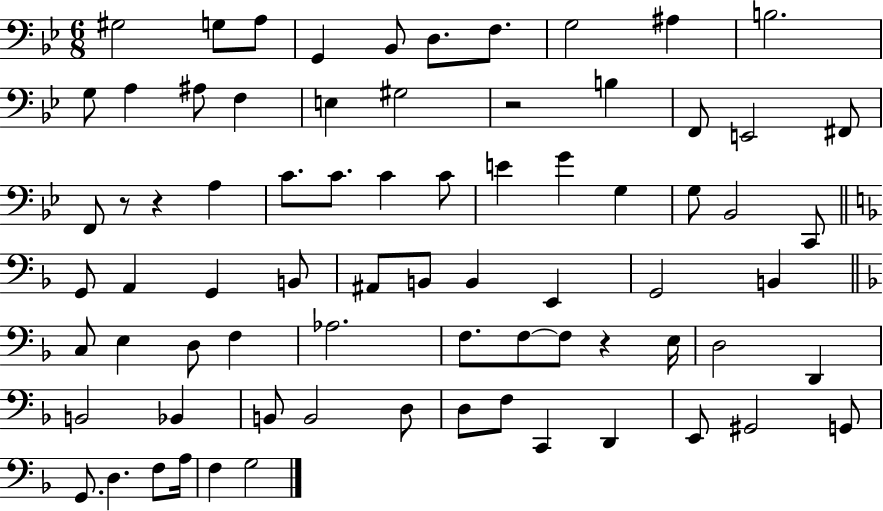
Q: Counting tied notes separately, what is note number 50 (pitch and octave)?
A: F3